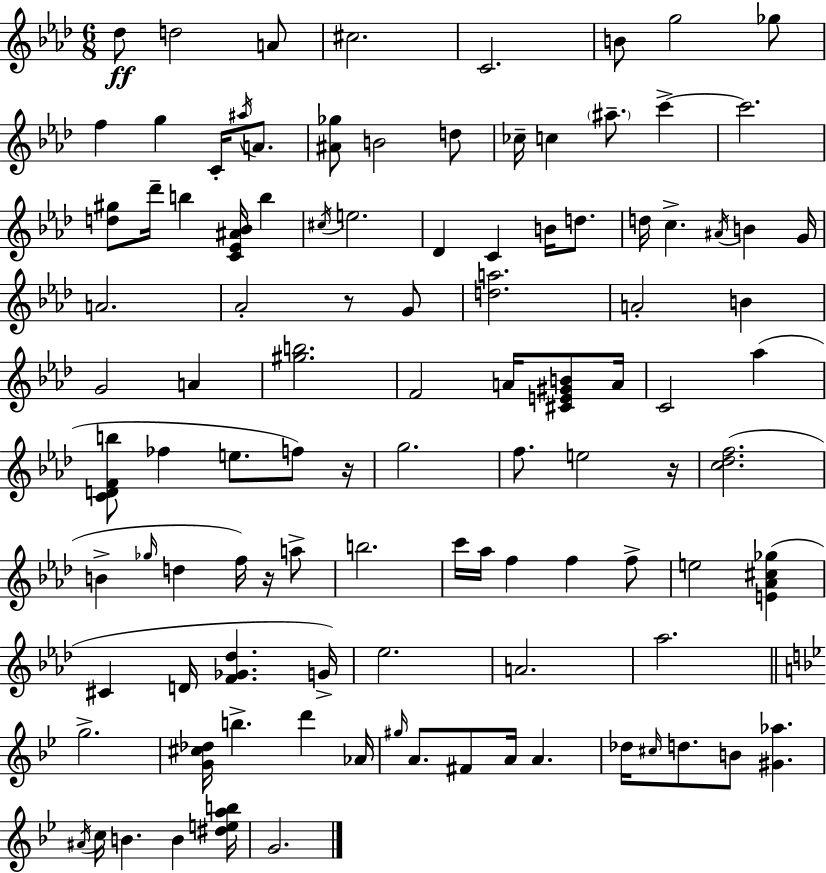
X:1
T:
M:6/8
L:1/8
K:Ab
!ff!d =d4 =A | ^c6 | C6 | =B g4 _g |
f2 g2 .C/2 {/^a/2} =A3/2 | [^A_g] =B4 =d | !tenuto!_c/2 =c2 !tenuto!^a3/2 !accent!=c'2- | c'6 |
[=d^g] !tenuto!_d'/2 =b2 [CE^A_B]/2 =b2 | {/^c/2} =e6 | D2 C2 =B/2 =d3/2 | =d/2 !accent!c3 {/^A/2} =B2 G/2 |
=A6 | .A4 z G | [=d=a]6 | .=A4 =B2 |
G4 =A2 | [^g=b]6 | F4 =A/2 [^C=E^G=B] =A/2 | C4 (a2 |
[C=DF=b] _f2 =e3/2 =f) z/2 | g6 | f3/2 =e4 z/2 | ([cdf]6 |
!accent!=B2 {_g/2} =d2 f/2) z/2 !accent!=a | =b6 | c'/2 a/2 f2 f2 !accent!f | =e4 ([=EA^c_g]2 |
^C2 =D/2 [F_G_d]3 !accent!=G/2) | e6 | =A6 | a6 ||
K:Bb
!accent!g6 | [G^c_d]/2 !accent!=b3 =d'2 _A/2 | {^g/2} A3/2 ^F A/2 A3 | _d/2 {^c/2} =d3/2 =B [^G_a]3 |
{/^A/2} c/2 =B3 =B2 [^d=e=a=b]/2 | G6 |]